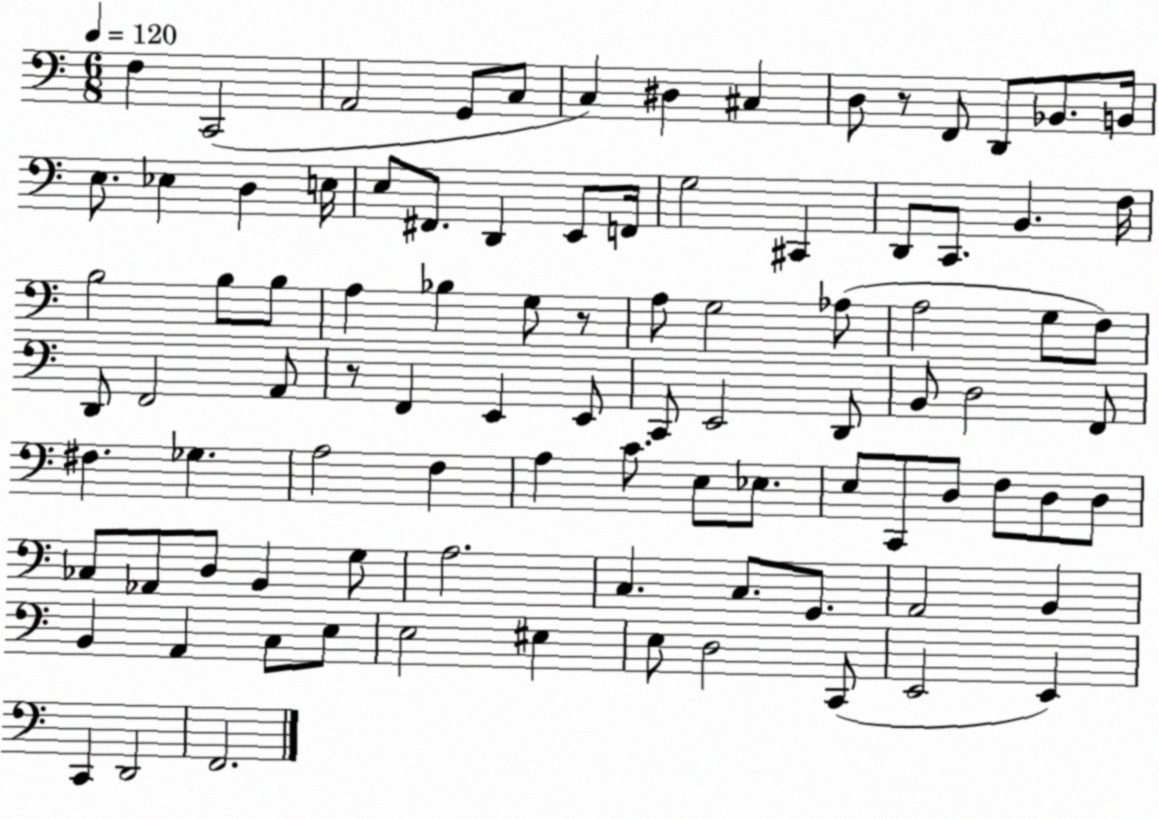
X:1
T:
M:6/8
L:1/8
Q:1/4=120
K:C clef=bass
F,2 (C,,4 | A,,4 G,, C, | C,2) ^D,2 ^C,2 | D, z F,, D,, _B,,3/2 =B,,/2 |
E,3/2 _E,2 D,2 =E,/2 | E, ^F,,3/2 D,,2 E,, =F,,/2 | G,4 ^C,,2 | D,, C,,3/2 B,,3 F,/2 |
B,4 B, B, | A,2 _B,2 G, z | A, G,4 (_A, | A,4 G, F,) |
D,, F,,4 A,, | z F,,2 E,,2 E,, | C,, E,,4 D,, | B,, D,4 F,, |
^F,3 _G,3 | A,4 F,2 | A,2 C3/2 E, _E,3/2 | E, C,, D, F, D, D, |
_C, _A,, D, B,,2 G, | A,6 | C,3 C,3/2 G,,3/2 | A,,4 B,,2 |
B,,2 A,,2 C, E, | E,4 ^E,2 | E, D,4 (C,, | E,,4 E,,2) |
C,,2 D,,4 | F,,6 |]